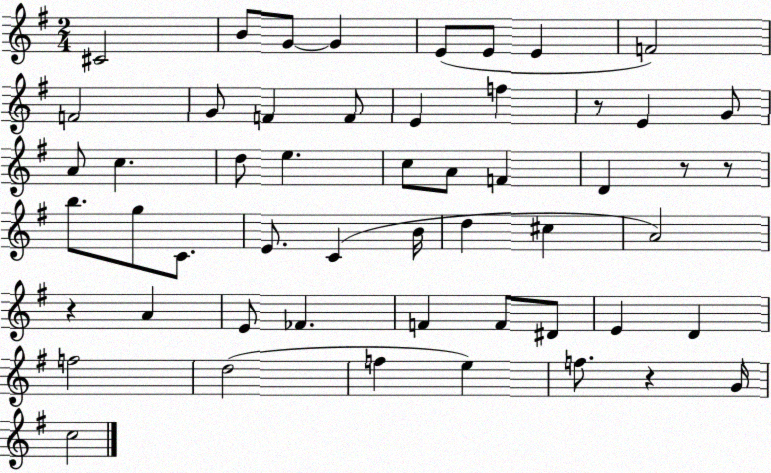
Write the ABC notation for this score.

X:1
T:
M:2/4
L:1/8
K:G
^C4 | B G- G2 | (E E E2 | =F4) |
=F4 | G =F2 =F | E2 =f2 | z E2 G |
A c3 | d e3 | c A =F2 | D2 z z |
b3/2 g C3/2 | E3/2 (C2 B/2 | d2 ^c2 | A4) |
z2 A2 | E _F3 | =F2 =F ^D | E2 D2 |
=f4 | (d4 | =f2 e2) | =f3/2 z2 G/2 |
c4 |]